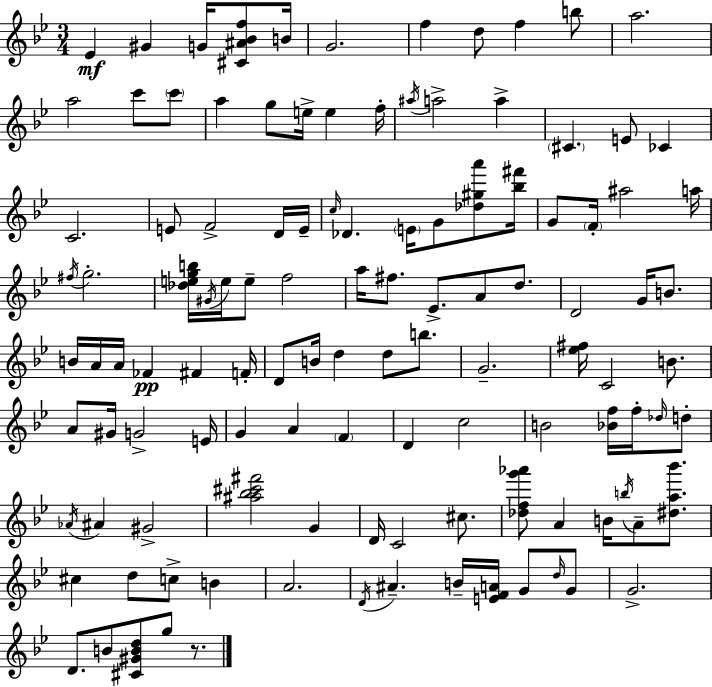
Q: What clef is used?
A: treble